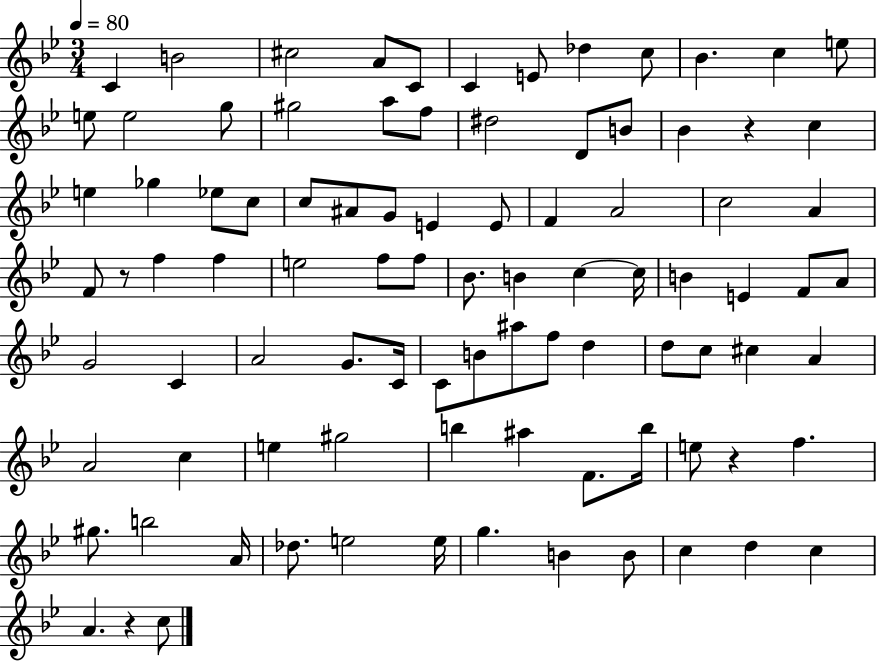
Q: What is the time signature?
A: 3/4